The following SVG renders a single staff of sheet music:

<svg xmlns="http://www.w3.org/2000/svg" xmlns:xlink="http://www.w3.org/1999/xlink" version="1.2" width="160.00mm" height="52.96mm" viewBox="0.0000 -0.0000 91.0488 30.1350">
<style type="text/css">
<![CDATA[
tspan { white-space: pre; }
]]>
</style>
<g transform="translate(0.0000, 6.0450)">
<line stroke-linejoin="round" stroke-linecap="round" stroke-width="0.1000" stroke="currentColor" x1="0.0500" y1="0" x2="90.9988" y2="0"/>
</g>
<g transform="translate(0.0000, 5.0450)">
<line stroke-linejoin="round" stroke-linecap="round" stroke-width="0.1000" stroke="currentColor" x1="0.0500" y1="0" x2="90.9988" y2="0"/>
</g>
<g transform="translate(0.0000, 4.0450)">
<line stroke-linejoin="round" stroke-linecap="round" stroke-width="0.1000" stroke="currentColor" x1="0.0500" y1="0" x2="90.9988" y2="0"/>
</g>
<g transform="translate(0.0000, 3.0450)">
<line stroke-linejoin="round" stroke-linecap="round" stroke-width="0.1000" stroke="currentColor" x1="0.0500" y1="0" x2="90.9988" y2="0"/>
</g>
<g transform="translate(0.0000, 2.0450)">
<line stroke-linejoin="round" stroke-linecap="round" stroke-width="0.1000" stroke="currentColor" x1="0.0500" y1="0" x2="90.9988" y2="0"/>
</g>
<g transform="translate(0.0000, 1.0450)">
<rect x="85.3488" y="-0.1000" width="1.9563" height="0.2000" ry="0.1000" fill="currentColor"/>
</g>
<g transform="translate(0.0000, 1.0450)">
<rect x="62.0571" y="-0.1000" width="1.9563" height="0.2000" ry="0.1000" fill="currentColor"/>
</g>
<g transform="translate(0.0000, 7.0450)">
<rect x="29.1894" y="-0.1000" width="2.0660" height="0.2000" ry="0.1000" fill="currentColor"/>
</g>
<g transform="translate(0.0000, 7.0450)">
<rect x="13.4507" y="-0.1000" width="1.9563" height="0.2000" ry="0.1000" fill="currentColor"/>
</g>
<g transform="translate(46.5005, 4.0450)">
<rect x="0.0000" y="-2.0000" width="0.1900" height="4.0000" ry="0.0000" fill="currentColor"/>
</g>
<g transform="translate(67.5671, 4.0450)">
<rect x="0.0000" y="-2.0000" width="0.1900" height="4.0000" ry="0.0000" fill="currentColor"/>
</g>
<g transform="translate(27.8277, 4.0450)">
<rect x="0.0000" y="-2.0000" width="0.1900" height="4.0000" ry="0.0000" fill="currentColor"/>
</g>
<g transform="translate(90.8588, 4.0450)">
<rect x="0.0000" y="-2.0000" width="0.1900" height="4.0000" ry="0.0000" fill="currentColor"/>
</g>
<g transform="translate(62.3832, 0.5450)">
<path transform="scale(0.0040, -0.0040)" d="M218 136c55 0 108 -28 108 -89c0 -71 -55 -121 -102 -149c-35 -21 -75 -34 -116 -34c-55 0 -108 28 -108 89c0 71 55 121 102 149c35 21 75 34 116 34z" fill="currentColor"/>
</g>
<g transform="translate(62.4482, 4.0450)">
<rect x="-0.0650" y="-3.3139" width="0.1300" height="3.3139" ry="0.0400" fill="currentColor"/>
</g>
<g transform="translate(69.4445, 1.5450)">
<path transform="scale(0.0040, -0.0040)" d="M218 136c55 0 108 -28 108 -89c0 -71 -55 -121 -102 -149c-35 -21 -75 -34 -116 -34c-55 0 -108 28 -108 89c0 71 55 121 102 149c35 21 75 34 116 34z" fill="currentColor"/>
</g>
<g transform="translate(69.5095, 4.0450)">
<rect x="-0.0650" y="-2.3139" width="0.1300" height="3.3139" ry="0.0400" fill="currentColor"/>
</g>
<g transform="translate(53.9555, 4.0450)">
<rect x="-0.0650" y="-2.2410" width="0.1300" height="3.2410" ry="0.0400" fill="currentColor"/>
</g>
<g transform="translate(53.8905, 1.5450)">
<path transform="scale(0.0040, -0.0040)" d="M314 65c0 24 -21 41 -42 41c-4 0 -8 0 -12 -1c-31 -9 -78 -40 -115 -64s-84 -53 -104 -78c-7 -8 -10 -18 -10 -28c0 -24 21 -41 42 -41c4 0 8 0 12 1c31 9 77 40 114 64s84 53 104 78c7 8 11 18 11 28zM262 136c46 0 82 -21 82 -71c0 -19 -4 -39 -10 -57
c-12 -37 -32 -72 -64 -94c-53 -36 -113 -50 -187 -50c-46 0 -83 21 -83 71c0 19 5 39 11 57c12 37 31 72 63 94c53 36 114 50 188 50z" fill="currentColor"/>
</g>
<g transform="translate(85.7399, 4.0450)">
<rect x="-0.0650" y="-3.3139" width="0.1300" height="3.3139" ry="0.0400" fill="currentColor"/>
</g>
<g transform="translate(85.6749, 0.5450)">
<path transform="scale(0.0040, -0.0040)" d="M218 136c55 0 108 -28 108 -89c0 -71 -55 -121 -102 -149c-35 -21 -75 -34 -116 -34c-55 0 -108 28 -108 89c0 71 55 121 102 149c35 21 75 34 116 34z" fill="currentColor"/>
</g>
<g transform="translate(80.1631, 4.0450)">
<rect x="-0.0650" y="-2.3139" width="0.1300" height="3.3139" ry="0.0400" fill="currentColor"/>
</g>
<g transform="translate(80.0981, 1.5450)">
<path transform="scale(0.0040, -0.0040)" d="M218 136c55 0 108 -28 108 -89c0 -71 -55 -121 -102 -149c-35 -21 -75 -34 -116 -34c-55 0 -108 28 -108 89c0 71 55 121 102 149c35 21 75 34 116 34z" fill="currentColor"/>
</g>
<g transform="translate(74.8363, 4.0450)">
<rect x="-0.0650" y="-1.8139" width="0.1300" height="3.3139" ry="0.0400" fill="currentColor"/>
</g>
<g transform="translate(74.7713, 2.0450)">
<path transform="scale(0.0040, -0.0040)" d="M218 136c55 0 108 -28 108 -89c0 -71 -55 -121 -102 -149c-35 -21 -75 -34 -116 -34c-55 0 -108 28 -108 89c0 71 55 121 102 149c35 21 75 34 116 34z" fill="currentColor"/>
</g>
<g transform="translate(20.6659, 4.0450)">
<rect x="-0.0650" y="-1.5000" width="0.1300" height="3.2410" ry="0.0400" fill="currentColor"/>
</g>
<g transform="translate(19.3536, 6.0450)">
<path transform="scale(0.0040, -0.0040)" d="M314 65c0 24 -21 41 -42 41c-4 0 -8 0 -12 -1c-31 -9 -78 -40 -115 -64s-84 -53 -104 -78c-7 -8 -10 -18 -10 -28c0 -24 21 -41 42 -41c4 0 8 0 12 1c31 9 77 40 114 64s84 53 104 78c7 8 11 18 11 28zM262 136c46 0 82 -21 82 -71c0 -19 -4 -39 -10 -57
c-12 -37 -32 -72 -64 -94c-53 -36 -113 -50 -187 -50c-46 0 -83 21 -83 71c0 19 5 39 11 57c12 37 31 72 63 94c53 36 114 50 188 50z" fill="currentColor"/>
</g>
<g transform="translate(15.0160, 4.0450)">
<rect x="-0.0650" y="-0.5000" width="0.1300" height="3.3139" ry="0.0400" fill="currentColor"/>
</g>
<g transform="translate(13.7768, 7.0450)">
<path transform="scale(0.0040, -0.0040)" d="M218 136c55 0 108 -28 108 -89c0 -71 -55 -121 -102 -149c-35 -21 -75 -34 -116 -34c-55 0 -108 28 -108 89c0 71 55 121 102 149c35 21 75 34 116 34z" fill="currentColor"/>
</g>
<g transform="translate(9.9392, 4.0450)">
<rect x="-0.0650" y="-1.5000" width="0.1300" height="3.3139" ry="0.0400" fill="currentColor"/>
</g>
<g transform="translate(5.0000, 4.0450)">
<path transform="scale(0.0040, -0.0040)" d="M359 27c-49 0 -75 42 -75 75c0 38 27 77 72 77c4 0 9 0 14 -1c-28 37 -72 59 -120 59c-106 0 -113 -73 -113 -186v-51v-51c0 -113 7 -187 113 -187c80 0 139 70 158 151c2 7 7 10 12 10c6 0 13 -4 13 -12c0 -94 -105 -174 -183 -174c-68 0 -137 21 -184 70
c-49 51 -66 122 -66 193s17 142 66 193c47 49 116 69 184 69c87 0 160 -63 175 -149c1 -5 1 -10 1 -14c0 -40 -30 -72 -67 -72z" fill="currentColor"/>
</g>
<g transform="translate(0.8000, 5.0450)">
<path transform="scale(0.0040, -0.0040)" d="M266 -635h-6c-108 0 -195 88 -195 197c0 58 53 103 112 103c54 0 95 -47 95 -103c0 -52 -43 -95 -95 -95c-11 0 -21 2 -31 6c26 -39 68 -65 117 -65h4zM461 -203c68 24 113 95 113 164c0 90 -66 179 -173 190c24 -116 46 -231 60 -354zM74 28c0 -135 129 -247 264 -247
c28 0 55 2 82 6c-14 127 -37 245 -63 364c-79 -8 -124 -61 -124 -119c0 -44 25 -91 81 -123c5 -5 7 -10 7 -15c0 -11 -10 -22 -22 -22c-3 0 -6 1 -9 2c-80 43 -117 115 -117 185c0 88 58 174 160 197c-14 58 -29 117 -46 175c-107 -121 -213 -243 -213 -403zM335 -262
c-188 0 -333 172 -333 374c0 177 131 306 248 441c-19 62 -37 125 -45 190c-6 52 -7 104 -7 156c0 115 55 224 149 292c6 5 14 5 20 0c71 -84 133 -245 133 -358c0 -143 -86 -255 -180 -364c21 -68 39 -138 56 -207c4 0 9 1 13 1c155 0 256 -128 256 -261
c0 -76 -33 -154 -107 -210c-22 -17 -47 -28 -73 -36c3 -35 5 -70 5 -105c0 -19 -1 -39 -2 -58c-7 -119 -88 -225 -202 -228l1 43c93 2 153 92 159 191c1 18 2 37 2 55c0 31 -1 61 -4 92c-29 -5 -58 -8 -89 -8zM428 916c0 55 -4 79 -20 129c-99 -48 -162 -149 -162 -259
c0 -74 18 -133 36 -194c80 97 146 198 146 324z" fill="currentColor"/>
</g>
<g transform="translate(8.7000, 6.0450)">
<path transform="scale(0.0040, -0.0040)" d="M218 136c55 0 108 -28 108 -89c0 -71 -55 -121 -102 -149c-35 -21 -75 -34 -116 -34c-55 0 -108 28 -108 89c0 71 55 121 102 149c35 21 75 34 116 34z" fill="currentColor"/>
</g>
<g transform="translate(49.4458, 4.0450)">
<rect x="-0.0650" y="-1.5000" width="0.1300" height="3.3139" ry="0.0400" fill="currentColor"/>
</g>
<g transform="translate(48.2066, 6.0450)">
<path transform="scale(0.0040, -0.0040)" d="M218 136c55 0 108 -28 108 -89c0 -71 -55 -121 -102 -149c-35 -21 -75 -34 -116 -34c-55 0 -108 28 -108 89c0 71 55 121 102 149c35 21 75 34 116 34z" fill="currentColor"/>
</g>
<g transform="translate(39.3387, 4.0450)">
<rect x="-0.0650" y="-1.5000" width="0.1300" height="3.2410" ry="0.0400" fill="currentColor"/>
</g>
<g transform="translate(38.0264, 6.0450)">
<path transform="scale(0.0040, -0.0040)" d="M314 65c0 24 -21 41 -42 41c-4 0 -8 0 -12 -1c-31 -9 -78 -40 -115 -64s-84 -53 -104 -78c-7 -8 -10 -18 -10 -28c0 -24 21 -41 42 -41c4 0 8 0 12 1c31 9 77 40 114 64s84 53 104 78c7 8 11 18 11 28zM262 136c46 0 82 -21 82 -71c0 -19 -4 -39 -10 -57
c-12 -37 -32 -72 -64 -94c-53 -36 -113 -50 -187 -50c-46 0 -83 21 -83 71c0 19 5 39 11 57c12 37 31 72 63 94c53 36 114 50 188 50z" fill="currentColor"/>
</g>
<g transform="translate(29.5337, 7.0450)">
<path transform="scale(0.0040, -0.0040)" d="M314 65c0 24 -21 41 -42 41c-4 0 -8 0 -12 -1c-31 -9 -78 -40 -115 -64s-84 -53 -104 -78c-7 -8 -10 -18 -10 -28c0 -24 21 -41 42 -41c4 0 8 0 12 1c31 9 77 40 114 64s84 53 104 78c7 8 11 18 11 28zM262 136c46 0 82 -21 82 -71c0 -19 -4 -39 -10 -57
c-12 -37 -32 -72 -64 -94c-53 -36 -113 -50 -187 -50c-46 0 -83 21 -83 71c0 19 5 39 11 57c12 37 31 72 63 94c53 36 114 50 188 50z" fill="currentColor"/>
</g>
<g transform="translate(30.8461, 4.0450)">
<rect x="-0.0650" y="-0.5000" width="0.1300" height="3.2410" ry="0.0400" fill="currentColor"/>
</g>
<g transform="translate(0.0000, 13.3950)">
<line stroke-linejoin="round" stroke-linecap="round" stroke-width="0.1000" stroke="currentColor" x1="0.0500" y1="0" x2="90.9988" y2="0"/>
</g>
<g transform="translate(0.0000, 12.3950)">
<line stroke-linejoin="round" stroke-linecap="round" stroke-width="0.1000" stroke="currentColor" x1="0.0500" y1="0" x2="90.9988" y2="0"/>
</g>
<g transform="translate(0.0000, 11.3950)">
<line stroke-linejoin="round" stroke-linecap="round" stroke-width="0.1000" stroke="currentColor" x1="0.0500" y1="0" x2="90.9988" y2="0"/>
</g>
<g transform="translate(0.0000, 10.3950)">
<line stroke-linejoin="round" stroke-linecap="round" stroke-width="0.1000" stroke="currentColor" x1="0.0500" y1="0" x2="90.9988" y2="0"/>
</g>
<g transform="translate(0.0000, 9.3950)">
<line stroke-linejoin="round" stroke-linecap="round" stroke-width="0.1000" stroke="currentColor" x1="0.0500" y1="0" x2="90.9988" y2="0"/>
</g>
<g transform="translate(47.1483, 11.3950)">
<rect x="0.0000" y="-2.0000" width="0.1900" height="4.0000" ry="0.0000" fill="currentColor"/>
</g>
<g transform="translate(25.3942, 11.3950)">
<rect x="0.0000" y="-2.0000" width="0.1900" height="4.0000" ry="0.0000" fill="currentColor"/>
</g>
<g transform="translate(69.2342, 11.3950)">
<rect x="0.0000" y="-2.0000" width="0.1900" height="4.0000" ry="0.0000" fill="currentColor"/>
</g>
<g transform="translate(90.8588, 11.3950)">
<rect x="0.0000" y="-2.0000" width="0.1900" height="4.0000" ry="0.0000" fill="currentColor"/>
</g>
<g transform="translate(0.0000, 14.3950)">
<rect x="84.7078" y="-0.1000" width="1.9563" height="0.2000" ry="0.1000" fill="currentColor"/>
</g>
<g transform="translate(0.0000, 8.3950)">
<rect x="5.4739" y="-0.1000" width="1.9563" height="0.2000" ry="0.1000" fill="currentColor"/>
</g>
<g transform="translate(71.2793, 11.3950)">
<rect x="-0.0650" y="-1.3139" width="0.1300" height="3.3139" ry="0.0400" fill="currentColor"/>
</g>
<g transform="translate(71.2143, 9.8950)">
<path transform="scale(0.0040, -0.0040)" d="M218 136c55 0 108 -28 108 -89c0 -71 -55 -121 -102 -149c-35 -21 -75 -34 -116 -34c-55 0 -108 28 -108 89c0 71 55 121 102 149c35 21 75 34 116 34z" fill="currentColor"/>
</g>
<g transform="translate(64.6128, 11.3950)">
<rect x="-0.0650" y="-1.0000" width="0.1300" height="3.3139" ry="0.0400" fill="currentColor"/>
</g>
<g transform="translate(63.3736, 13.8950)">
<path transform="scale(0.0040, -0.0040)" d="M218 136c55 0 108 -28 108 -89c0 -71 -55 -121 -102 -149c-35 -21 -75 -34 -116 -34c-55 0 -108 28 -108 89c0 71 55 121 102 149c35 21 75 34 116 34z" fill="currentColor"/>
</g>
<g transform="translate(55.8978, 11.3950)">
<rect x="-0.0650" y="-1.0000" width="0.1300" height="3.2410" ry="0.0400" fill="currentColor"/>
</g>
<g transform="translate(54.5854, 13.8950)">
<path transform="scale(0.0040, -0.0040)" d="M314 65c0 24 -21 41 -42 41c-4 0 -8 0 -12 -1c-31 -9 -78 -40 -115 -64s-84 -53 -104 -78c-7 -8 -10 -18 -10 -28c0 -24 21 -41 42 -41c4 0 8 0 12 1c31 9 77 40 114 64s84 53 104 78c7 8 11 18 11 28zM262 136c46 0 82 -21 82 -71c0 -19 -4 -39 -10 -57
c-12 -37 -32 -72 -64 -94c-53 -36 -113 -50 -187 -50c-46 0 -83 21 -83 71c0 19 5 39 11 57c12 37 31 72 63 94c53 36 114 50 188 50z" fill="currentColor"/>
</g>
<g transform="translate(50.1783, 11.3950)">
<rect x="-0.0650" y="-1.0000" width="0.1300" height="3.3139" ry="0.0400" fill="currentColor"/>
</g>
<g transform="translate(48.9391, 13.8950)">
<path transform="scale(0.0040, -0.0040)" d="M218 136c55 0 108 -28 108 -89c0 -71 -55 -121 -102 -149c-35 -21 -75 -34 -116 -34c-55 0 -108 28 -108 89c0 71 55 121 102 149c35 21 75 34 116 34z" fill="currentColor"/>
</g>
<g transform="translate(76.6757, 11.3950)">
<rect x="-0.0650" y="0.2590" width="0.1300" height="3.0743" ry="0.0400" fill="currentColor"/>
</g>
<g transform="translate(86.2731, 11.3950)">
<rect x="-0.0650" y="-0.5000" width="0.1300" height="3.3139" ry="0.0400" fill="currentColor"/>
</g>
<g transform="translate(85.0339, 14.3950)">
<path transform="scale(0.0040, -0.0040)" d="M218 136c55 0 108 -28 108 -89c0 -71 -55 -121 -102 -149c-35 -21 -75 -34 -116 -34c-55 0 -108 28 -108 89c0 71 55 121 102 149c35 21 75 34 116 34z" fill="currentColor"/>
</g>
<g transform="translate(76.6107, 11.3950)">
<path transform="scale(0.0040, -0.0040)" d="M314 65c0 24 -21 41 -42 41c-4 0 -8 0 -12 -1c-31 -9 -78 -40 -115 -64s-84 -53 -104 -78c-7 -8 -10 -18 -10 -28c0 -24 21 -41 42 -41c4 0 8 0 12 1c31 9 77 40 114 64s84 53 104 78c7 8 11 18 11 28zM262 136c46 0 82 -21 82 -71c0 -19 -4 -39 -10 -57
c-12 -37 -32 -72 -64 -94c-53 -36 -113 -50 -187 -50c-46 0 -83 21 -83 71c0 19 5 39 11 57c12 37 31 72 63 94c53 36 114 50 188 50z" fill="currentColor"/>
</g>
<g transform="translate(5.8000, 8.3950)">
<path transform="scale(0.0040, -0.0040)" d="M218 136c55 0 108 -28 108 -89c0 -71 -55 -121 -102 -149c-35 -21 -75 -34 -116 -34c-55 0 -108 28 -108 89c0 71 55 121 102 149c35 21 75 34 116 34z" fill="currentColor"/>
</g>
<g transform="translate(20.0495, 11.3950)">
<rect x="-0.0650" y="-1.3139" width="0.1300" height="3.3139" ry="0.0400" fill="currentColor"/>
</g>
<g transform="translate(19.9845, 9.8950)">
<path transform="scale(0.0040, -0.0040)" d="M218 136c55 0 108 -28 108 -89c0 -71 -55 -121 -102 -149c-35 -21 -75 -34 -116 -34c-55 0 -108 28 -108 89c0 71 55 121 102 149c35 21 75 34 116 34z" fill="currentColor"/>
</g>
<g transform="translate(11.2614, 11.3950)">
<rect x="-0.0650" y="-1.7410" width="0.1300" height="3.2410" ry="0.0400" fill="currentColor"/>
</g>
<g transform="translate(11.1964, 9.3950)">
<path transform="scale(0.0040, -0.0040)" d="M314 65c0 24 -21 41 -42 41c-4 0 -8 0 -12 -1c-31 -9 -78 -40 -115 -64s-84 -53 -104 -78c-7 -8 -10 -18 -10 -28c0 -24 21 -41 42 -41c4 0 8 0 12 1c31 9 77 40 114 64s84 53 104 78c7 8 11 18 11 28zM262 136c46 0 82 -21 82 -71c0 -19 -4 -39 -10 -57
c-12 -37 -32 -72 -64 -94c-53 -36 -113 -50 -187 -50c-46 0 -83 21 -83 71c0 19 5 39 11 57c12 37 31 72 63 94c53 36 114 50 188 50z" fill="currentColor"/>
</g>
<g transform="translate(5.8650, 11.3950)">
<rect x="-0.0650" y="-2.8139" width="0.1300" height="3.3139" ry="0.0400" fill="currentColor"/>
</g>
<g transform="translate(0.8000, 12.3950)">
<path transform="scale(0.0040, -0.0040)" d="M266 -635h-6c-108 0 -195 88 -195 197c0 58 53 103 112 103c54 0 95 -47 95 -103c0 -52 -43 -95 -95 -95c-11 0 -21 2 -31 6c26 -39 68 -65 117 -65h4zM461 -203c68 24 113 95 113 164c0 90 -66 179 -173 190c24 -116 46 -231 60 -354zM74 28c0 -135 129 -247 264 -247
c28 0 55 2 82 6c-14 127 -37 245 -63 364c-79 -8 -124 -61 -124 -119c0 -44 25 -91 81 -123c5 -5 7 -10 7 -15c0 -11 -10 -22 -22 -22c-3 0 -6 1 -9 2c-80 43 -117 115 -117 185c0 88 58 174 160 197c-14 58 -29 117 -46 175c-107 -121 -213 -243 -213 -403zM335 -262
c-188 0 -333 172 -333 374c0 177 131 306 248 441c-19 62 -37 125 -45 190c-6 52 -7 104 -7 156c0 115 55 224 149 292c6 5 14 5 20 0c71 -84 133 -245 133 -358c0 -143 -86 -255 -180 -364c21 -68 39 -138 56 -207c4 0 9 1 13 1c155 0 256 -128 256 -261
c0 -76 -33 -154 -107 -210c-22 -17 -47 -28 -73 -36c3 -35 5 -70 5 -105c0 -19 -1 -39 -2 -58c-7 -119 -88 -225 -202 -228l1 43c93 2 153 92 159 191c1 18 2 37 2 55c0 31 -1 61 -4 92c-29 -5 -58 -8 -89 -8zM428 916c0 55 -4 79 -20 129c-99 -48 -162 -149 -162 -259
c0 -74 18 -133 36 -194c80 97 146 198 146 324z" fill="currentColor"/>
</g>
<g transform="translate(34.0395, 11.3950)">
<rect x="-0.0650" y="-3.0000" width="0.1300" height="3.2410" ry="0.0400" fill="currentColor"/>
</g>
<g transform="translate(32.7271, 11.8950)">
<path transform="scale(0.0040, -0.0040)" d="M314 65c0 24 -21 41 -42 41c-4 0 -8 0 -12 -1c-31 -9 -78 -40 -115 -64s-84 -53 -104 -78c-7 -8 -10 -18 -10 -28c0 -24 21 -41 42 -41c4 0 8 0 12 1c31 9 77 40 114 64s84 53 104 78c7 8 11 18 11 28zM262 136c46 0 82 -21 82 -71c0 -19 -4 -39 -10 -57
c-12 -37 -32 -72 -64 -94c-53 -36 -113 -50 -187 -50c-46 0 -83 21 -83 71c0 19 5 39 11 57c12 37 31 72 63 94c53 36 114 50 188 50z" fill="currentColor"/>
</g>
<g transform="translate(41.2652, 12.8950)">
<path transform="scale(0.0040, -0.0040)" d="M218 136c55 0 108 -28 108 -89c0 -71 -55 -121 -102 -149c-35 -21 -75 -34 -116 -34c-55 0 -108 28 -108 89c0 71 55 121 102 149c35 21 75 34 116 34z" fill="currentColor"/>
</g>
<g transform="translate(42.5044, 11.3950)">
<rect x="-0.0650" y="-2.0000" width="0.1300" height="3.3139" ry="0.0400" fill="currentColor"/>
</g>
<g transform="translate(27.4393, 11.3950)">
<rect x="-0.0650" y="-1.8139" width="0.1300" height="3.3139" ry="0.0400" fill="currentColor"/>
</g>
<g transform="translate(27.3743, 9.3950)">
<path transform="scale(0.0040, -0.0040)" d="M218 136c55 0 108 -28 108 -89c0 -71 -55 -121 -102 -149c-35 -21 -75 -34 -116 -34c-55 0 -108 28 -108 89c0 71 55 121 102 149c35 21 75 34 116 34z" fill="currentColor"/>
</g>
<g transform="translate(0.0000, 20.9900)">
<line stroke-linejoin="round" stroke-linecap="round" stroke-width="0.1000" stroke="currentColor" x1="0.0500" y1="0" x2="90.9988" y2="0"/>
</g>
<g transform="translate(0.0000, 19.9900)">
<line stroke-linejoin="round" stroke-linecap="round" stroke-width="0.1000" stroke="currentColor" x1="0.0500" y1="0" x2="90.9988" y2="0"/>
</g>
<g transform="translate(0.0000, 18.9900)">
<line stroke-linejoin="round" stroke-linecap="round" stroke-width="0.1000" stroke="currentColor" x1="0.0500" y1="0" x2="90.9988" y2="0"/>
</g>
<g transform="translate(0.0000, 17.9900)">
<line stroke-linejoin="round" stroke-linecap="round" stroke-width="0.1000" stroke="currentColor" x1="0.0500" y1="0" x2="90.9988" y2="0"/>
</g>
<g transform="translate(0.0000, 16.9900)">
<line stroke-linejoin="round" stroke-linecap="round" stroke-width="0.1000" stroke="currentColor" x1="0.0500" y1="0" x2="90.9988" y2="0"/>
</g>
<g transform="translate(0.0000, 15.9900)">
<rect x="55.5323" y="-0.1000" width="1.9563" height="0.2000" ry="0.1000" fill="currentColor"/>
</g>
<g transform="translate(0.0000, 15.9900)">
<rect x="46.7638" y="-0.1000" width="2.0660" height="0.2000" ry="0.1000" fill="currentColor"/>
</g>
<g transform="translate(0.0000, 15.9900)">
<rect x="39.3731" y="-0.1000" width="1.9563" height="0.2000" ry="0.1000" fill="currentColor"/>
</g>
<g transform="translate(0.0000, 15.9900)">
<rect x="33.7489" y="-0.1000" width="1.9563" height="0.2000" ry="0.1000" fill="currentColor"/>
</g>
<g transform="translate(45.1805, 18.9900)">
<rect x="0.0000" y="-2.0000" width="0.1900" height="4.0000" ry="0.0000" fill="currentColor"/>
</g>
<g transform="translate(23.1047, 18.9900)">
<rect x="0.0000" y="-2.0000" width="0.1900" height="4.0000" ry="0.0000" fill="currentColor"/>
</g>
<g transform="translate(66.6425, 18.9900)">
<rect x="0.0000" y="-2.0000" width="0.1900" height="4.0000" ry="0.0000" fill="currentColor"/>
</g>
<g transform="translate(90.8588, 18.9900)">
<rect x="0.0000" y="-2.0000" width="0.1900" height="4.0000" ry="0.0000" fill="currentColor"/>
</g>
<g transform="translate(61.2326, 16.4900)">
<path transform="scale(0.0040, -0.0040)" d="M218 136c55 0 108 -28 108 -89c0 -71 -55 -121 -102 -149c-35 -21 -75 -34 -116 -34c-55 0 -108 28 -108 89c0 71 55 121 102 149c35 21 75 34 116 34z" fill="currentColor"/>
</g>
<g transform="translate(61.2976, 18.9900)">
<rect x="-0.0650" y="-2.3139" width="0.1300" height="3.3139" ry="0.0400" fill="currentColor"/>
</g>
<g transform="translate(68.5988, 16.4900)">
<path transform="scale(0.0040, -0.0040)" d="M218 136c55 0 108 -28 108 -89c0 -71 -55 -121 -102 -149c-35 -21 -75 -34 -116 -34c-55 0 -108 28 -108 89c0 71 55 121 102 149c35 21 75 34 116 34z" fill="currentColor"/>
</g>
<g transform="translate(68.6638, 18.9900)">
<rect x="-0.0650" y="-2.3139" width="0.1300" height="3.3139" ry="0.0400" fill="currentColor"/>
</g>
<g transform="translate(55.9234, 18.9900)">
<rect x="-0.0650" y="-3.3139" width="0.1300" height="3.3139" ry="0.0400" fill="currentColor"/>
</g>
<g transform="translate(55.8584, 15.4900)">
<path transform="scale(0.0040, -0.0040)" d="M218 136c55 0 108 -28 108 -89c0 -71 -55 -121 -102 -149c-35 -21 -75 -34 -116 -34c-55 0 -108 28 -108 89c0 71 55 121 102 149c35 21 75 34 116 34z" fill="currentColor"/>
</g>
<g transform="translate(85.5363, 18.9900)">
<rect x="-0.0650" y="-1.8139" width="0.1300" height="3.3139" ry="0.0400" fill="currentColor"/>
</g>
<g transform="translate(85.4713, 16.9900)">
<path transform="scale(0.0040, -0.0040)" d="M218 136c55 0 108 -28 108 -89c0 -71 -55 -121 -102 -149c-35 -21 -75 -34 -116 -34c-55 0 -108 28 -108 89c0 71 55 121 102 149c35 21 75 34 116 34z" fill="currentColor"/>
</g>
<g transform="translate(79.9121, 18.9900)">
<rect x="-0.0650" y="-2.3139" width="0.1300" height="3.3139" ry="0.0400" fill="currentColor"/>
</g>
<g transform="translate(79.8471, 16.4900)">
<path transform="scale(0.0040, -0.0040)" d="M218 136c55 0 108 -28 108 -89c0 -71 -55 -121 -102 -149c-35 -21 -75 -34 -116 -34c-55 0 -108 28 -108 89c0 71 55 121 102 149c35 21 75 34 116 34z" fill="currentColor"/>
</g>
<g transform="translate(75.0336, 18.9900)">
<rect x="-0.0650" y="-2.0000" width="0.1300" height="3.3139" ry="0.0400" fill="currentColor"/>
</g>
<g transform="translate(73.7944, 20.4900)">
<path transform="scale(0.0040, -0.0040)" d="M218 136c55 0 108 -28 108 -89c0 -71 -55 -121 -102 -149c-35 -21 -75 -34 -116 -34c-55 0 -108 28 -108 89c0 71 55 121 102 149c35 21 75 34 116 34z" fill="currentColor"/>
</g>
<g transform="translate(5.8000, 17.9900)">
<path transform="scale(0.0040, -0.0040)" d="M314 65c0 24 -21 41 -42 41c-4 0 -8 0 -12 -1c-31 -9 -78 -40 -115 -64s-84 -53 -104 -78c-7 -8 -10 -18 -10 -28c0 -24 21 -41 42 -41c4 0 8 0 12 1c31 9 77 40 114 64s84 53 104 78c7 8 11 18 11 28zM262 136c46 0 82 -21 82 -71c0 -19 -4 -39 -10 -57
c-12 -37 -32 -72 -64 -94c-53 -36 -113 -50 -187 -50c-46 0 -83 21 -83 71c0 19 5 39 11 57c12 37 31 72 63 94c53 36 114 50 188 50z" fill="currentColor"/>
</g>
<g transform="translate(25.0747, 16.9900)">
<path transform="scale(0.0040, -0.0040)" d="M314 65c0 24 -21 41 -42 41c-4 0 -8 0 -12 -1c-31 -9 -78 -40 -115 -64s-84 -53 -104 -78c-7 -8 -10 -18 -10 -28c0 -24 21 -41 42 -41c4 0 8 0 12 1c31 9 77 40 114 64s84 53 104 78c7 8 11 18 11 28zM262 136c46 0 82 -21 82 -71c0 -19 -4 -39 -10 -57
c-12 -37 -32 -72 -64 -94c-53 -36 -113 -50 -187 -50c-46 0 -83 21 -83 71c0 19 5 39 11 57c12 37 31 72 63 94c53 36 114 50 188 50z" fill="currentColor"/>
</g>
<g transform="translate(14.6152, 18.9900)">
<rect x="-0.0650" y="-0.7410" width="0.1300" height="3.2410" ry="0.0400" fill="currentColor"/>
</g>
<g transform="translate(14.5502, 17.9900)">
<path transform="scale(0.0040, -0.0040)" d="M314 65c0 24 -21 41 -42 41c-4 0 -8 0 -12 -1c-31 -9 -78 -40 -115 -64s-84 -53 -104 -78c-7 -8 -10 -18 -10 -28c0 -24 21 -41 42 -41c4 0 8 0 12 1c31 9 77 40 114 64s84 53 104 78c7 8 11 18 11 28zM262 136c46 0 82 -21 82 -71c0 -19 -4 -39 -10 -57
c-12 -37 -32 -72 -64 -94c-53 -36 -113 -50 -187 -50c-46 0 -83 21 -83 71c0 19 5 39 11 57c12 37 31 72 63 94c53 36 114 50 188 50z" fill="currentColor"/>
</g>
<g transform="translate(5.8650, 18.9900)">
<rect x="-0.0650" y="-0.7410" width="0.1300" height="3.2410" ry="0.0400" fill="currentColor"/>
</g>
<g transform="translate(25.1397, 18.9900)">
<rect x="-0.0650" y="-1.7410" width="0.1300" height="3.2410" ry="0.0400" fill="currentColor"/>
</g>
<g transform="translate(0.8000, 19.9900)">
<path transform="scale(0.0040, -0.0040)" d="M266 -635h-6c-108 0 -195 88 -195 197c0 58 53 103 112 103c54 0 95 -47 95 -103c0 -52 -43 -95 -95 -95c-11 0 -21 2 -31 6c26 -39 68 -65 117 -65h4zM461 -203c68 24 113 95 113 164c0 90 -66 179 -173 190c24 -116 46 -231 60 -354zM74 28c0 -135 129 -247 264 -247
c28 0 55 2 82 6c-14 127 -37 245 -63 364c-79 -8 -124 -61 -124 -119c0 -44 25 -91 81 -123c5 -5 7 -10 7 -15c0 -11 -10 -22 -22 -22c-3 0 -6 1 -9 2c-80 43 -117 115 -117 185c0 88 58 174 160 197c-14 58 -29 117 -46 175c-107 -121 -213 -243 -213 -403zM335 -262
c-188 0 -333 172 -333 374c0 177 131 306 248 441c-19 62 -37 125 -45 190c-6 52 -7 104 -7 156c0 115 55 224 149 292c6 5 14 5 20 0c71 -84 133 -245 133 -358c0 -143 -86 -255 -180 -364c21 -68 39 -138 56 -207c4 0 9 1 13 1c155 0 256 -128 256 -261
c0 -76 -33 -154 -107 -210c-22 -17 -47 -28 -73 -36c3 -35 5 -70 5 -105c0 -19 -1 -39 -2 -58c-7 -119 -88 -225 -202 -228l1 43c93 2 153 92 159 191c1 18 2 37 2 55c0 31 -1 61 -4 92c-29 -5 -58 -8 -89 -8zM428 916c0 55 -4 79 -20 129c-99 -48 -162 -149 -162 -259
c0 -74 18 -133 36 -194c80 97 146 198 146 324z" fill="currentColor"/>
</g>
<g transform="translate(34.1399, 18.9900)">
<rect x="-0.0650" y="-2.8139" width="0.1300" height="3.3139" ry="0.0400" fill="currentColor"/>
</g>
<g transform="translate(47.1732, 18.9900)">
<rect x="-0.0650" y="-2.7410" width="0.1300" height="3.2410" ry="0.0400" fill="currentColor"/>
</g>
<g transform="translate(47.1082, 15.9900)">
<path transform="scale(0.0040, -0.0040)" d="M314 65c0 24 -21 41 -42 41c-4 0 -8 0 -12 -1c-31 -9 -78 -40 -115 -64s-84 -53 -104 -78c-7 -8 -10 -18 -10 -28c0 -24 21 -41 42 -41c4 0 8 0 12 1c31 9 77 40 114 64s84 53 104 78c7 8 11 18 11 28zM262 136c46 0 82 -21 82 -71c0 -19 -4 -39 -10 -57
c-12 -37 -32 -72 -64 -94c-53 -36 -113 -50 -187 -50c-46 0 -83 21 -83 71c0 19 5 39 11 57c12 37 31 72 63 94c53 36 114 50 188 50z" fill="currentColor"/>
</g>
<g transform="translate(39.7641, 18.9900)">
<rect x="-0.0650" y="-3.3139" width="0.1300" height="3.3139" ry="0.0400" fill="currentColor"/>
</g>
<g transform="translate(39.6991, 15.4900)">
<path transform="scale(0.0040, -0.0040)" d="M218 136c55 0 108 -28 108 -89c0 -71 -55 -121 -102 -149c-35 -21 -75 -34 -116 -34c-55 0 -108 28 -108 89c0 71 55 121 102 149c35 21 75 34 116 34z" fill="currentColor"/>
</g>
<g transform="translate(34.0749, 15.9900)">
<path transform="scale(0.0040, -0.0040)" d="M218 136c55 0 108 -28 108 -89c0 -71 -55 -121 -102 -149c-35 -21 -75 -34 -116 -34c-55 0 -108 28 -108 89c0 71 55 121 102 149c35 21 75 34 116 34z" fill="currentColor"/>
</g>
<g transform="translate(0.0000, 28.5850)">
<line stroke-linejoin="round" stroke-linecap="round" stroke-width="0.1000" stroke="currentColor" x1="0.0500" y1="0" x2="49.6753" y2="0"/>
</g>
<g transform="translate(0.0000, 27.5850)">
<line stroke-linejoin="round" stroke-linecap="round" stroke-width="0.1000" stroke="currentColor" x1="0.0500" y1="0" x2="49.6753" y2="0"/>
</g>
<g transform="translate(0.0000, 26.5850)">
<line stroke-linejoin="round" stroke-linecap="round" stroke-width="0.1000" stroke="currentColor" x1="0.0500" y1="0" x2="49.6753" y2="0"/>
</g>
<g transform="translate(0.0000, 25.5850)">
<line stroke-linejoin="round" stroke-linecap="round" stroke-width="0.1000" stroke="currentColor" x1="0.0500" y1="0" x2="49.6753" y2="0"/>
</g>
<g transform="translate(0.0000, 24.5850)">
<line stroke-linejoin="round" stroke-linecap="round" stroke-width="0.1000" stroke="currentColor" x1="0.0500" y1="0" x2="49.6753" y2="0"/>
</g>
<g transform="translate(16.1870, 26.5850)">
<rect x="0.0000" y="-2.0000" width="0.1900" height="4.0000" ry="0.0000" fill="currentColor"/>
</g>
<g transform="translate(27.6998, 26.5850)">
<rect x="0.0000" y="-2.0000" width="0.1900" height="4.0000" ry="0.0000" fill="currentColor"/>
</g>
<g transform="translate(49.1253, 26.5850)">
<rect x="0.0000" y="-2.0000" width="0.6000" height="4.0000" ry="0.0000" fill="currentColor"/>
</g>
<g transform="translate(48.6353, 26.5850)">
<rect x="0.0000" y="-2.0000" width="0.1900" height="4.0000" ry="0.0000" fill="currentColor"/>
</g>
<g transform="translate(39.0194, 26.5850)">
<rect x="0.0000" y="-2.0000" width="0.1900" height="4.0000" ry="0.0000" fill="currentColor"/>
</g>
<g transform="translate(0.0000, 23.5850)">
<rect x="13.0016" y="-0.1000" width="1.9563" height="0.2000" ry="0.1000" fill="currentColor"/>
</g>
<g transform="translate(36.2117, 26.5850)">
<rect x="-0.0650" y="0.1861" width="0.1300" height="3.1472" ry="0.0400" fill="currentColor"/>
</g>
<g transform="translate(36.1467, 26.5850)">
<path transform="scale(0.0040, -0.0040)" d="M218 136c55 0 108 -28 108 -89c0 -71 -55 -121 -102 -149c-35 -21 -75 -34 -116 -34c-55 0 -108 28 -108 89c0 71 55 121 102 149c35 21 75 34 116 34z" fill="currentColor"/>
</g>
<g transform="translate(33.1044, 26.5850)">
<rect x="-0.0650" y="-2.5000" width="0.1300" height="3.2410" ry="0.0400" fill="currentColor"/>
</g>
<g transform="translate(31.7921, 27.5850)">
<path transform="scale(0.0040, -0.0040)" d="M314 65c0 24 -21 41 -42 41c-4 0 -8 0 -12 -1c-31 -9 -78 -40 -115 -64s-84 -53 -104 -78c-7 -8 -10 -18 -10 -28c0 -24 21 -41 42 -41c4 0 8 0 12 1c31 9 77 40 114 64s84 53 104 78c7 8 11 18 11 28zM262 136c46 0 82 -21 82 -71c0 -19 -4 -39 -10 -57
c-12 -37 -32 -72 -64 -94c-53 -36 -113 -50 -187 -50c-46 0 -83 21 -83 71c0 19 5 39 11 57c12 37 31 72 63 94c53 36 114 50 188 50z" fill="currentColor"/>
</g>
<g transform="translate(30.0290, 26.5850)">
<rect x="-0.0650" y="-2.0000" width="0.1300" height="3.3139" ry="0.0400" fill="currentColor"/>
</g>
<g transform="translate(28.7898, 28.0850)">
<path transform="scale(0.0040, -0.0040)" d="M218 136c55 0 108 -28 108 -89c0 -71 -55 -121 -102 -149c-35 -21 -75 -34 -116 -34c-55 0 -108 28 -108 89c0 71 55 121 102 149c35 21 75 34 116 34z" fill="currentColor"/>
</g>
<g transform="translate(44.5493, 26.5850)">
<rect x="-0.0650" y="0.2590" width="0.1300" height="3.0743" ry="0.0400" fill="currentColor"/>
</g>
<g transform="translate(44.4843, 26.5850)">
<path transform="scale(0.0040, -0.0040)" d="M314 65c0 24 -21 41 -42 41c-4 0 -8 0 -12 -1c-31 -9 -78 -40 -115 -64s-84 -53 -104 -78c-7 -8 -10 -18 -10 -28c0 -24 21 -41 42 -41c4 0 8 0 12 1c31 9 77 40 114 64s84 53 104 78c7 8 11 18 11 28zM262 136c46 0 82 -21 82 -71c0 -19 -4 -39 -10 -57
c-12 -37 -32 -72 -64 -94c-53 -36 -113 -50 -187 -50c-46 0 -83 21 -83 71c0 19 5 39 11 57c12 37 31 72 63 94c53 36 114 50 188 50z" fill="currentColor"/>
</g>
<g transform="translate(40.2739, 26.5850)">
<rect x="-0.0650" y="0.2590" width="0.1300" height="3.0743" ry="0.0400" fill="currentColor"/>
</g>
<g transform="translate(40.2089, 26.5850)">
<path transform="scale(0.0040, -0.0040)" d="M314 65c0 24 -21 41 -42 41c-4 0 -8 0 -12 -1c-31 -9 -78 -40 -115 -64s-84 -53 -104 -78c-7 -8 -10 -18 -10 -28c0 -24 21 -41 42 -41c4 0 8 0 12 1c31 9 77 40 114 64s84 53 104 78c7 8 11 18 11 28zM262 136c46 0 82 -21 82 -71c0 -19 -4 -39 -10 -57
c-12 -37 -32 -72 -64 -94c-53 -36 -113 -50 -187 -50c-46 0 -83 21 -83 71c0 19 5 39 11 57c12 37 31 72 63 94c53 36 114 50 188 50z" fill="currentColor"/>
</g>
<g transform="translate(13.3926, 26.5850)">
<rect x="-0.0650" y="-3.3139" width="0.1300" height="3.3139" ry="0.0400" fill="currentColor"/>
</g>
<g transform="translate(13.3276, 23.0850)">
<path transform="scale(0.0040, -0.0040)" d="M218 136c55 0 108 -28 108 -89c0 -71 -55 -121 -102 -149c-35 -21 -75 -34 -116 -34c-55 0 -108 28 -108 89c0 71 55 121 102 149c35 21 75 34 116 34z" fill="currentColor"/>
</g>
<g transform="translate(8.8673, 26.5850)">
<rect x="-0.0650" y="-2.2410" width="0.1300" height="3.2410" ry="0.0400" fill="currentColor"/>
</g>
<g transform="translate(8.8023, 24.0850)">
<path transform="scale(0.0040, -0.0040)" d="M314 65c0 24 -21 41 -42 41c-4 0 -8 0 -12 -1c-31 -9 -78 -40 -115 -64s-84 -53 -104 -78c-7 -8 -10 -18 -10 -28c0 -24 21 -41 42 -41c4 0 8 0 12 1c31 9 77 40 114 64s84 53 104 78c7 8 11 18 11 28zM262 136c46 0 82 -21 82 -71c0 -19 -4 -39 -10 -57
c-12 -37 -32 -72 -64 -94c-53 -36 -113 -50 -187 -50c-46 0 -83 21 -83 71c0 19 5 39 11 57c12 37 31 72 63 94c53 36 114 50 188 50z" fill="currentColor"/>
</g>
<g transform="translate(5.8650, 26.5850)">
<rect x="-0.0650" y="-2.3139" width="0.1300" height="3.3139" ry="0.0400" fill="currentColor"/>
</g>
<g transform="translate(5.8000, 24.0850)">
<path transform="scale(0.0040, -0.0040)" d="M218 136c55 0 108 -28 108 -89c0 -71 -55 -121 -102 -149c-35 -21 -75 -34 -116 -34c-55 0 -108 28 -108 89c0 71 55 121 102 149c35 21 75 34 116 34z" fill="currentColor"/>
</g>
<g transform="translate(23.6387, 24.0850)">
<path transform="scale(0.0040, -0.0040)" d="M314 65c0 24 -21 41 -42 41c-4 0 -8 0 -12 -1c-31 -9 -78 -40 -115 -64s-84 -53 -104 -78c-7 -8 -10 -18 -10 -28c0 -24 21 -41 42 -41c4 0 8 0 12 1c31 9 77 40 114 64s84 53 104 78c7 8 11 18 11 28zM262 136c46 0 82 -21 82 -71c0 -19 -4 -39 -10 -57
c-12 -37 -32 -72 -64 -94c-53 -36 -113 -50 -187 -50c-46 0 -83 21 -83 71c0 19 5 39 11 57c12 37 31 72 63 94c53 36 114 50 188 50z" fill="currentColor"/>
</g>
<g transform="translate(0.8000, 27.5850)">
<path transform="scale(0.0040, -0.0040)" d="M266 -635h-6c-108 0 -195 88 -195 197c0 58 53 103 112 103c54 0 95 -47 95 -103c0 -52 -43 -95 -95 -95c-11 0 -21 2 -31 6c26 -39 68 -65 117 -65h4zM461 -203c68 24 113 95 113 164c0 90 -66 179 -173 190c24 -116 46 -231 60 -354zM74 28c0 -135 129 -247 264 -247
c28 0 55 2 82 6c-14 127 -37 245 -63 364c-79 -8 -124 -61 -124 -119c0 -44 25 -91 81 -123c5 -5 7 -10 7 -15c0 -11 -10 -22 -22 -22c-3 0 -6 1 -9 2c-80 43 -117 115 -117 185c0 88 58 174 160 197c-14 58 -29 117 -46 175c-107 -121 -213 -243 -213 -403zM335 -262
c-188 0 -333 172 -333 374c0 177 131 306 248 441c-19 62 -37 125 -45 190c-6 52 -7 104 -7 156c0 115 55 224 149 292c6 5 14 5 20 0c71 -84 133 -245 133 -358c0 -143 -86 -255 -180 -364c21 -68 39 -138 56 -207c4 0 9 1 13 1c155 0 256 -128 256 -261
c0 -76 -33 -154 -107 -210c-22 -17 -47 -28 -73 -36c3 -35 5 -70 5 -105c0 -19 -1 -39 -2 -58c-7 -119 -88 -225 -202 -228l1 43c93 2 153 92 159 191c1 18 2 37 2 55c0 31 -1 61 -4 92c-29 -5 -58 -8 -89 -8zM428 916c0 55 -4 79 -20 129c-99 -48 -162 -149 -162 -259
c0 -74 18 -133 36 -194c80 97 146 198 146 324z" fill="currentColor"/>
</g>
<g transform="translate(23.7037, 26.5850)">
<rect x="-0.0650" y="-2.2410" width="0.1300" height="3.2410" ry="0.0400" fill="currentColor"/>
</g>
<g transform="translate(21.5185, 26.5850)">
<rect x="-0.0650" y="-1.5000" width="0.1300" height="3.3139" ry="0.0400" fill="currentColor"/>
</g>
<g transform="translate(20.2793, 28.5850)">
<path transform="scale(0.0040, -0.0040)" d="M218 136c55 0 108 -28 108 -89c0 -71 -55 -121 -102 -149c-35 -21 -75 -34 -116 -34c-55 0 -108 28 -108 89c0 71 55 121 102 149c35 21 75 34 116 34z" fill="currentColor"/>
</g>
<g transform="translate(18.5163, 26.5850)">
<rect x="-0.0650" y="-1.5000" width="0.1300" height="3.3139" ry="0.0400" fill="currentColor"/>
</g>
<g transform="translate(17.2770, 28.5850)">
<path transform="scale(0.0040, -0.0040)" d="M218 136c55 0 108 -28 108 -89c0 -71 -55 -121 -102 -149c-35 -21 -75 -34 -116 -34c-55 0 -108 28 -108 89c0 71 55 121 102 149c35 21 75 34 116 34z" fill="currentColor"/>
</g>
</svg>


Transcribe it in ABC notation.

X:1
T:
M:C
L:1/8
K:C
E2 C2 E4 | C4 E4 | E2 g4 b2 | g2 f2 g2 b2 |
a2 f4 e2 | f2 A4 F2 | D2 D4 D2 | e2 B4 C2 |
d4 d4 | f4 a2 b2 | a4 b2 g2 | g2 F2 g2 f2 |
g2 g4 b2 | E2 E2 g4 | F2 G4 B2 | B4 B4 |]